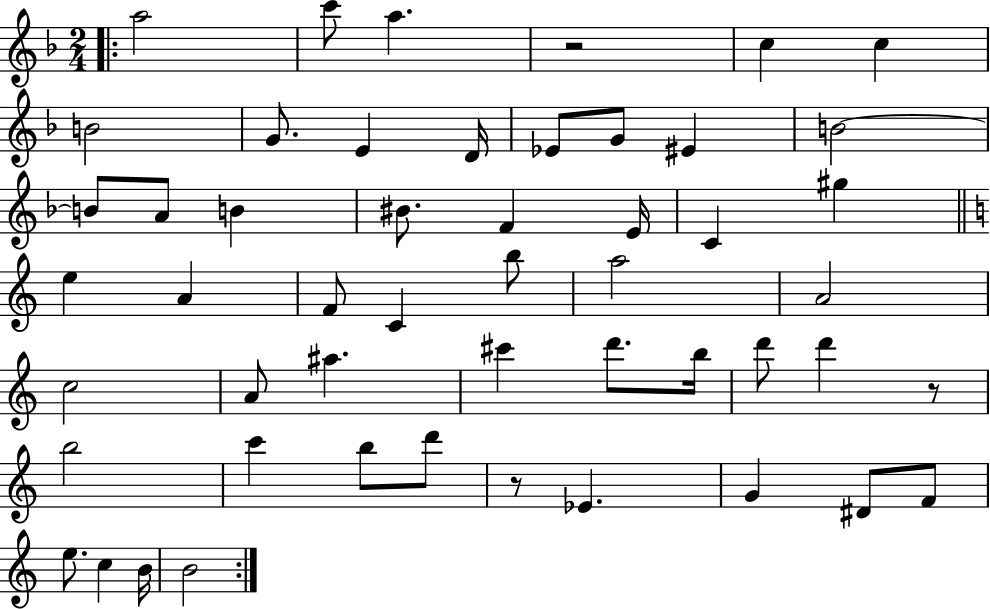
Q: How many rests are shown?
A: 3